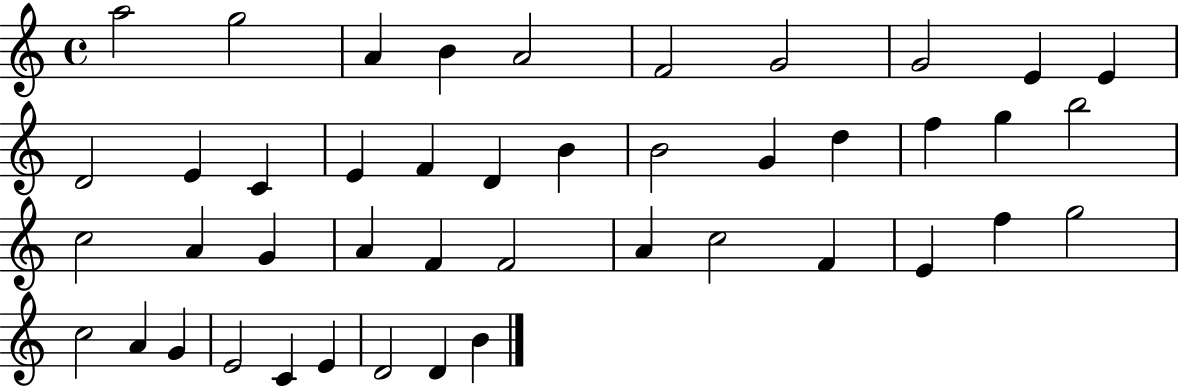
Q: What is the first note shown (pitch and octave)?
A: A5